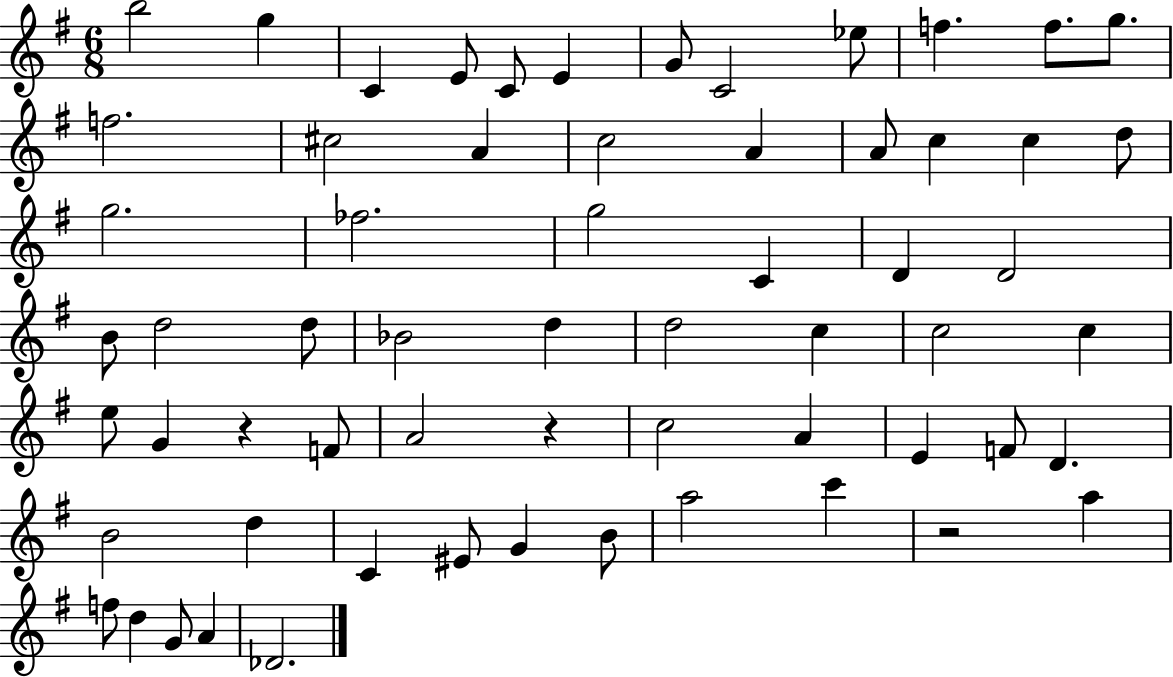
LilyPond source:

{
  \clef treble
  \numericTimeSignature
  \time 6/8
  \key g \major
  b''2 g''4 | c'4 e'8 c'8 e'4 | g'8 c'2 ees''8 | f''4. f''8. g''8. | \break f''2. | cis''2 a'4 | c''2 a'4 | a'8 c''4 c''4 d''8 | \break g''2. | fes''2. | g''2 c'4 | d'4 d'2 | \break b'8 d''2 d''8 | bes'2 d''4 | d''2 c''4 | c''2 c''4 | \break e''8 g'4 r4 f'8 | a'2 r4 | c''2 a'4 | e'4 f'8 d'4. | \break b'2 d''4 | c'4 eis'8 g'4 b'8 | a''2 c'''4 | r2 a''4 | \break f''8 d''4 g'8 a'4 | des'2. | \bar "|."
}